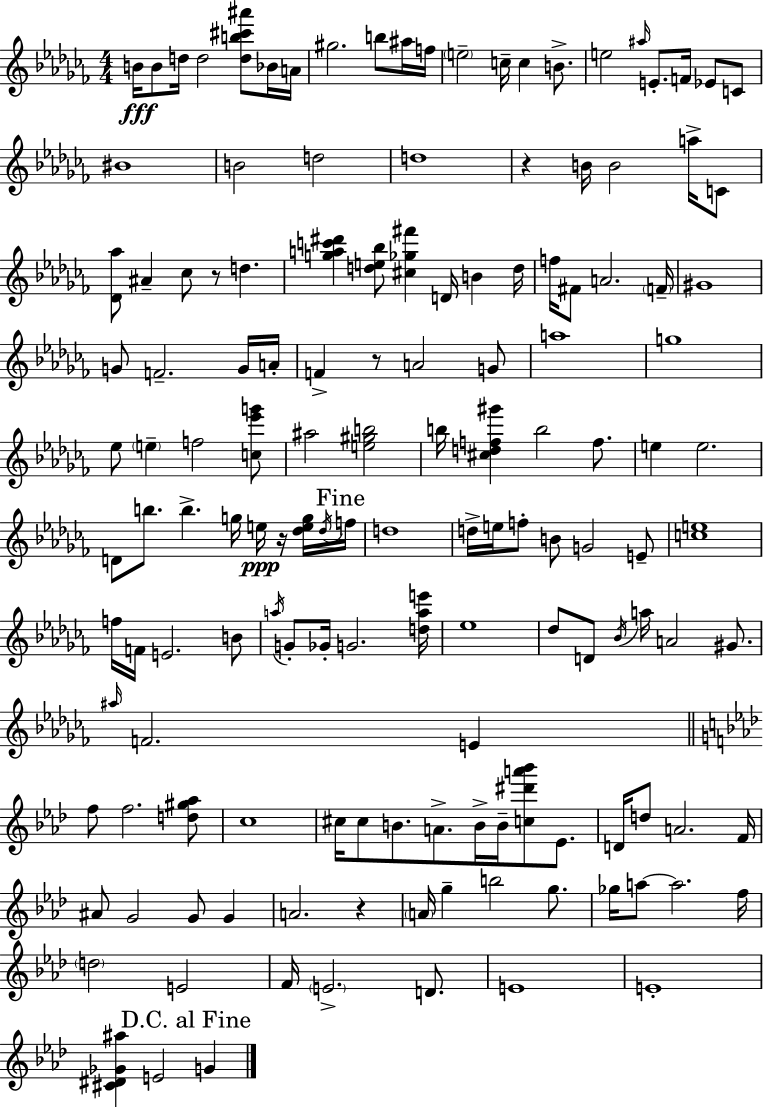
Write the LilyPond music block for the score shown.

{
  \clef treble
  \numericTimeSignature
  \time 4/4
  \key aes \minor
  b'16\fff b'8 d''16 d''2 <d'' b'' cis''' ais'''>8 bes'16 a'16 | gis''2. b''8 ais''16 f''16 | \parenthesize e''2-- c''16-- c''4 b'8.-> | e''2 \grace { ais''16 } e'8.-. f'16 ees'8 c'8 | \break bis'1 | b'2 d''2 | d''1 | r4 b'16 b'2 a''16-> c'8 | \break <des' aes''>8 ais'4-- ces''8 r8 d''4. | <g'' a'' c''' dis'''>4 <d'' e'' bes''>8 <cis'' ges'' fis'''>4 d'16 b'4 d''16 | f''16 fis'8 a'2. \parenthesize f'16-- | gis'1 | \break g'8 f'2.-- g'16 a'16-. | f'4-> r8 a'2 g'8 | a''1 | g''1 | \break ees''8 \parenthesize e''4-- f''2 <c'' ees''' g'''>8 | ais''2 <e'' gis'' b''>2 | b''16 <cis'' d'' f'' gis'''>4 b''2 f''8. | e''4 e''2. | \break d'8 b''8. b''4.-> g''16 e''16\ppp r16 <des'' e'' g''>16 \acciaccatura { des''16 } f''16 | \once \override Score.RehearsalMark.break-visibility = #begin-of-line-invisible \once \override Score.RehearsalMark.self-alignment-X = #RIGHT \mark "Fine" d''1 | d''16-> e''16 f''8-. b'8 g'2 e'8-- | <c'' e''>1 | \break f''16 f'16 e'2. b'8 | \acciaccatura { a''16 } g'8-. ges'16-. g'2. <d'' a'' e'''>16 | ees''1 | des''8 d'8 \acciaccatura { bes'16 } a''16 a'2 gis'8. | \break \grace { ais''16 } f'2. e'4 | \bar "||" \break \key aes \major f''8 f''2. <d'' gis'' aes''>8 | c''1 | cis''16 cis''8 b'8. a'8.-> b'16-> b'16-- <c'' dis''' a''' bes'''>8 ees'8. | d'16 d''8 a'2. f'16 | \break ais'8 g'2 g'8 g'4 | a'2. r4 | \parenthesize a'16 g''4-- b''2 g''8. | ges''16 a''8~ a''2. f''16 | \break \parenthesize d''2 e'2 | f'16 \parenthesize e'2.-> d'8. | e'1 | e'1-. | \break <cis' dis' ges' ais''>4 e'2 g'4 | \once \override Score.RehearsalMark.break-visibility = #begin-of-line-invisible \once \override Score.RehearsalMark.self-alignment-X = #RIGHT \mark "D.C. al Fine" \bar "|."
}